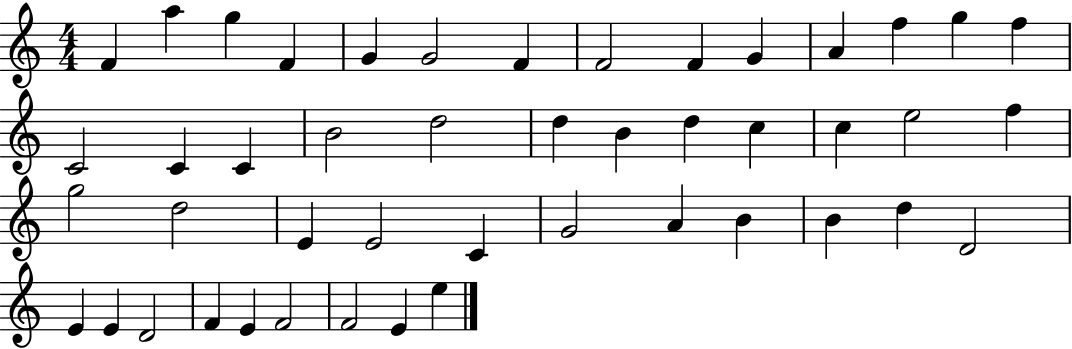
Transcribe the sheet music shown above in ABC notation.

X:1
T:
M:4/4
L:1/8
K:C
F2 a2 g2 F2 | G2 G4 F2 | F4 F2 G2 | A2 f2 g2 f2 |
C4 C2 C2 | B4 d4 | d2 B2 d2 c2 | c2 e4 f2 |
g4 d4 | E2 E4 C2 | G4 A2 B2 | B2 d2 D4 |
E2 E2 D4 | F2 E2 F4 | F4 E2 e2 |]